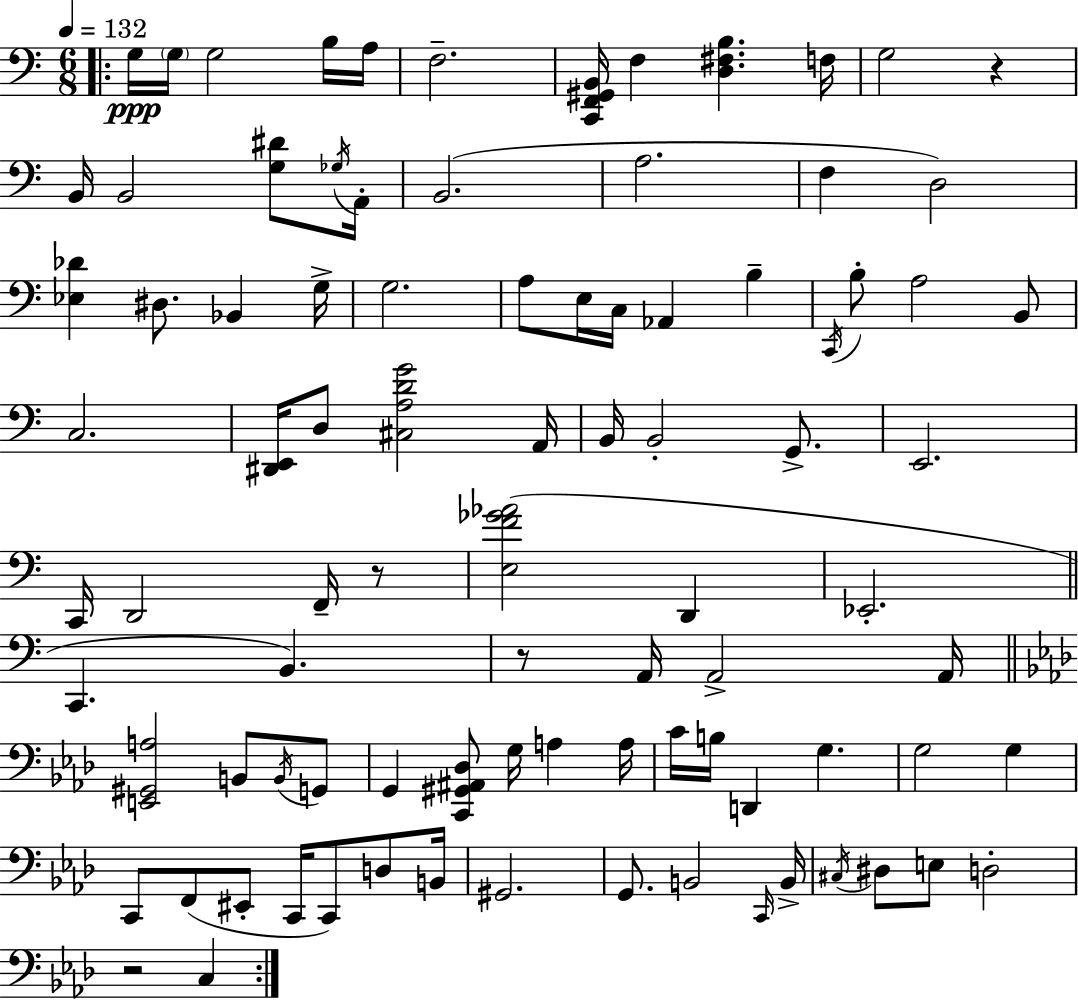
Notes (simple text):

G3/s G3/s G3/h B3/s A3/s F3/h. [C2,F2,G#2,B2]/s F3/q [D3,F#3,B3]/q. F3/s G3/h R/q B2/s B2/h [G3,D#4]/e {Gb3/s} A2/s B2/h. A3/h. F3/q D3/h [Eb3,Db4]/q D#3/e. Bb2/q G3/s G3/h. A3/e E3/s C3/s Ab2/q B3/q {C2/s} B3/e A3/h B2/e C3/h. [D#2,E2]/s D3/e [C#3,A3,D4,G4]/h A2/s B2/s B2/h G2/e. E2/h. C2/s D2/h F2/s R/e [E3,F4,Gb4,Ab4]/h D2/q Eb2/h. C2/q. B2/q. R/e A2/s A2/h A2/s [E2,G#2,A3]/h B2/e {B2/s} G2/e G2/q [C2,G#2,A#2,Db3]/e G3/s A3/q A3/s C4/s B3/s D2/q G3/q. G3/h G3/q C2/e F2/e E#2/e C2/s C2/e D3/e B2/s G#2/h. G2/e. B2/h {C2/s} B2/s {C#3/s} D#3/e E3/e D3/h R/h C3/q